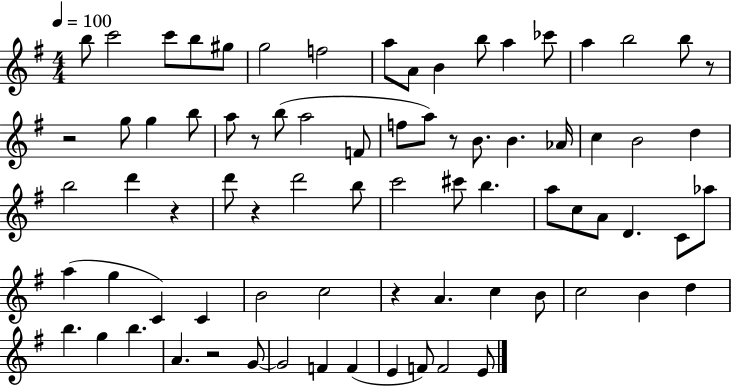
{
  \clef treble
  \numericTimeSignature
  \time 4/4
  \key g \major
  \tempo 4 = 100
  b''8 c'''2 c'''8 b''8 gis''8 | g''2 f''2 | a''8 a'8 b'4 b''8 a''4 ces'''8 | a''4 b''2 b''8 r8 | \break r2 g''8 g''4 b''8 | a''8 r8 b''8( a''2 f'8 | f''8 a''8) r8 b'8. b'4. aes'16 | c''4 b'2 d''4 | \break b''2 d'''4 r4 | d'''8 r4 d'''2 b''8 | c'''2 cis'''8 b''4. | a''8 c''8 a'8 d'4. c'8 aes''8 | \break a''4( g''4 c'4) c'4 | b'2 c''2 | r4 a'4. c''4 b'8 | c''2 b'4 d''4 | \break b''4. g''4 b''4. | a'4. r2 g'8~ | g'2 f'4 f'4( | e'4 f'8) f'2 e'8 | \break \bar "|."
}